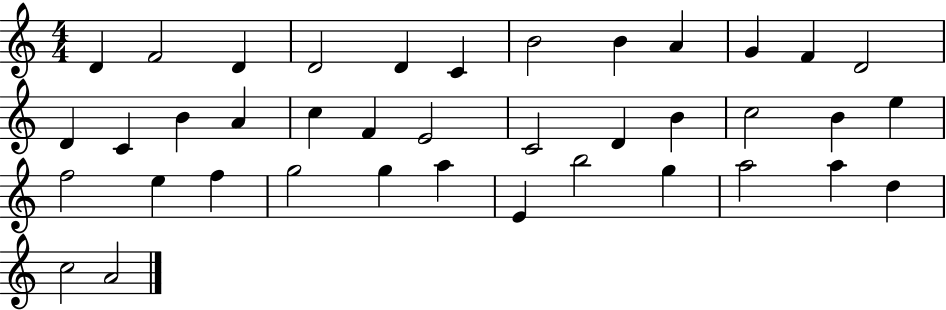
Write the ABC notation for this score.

X:1
T:
M:4/4
L:1/8
K:C
D2 F4 D2 | D4 D2 C2 | B4 B2 A2 | G2 F2 D4 |
D2 C2 B2 A2 | c2 F2 E4 | C4 D2 B2 | c4 B2 e2 |
f4 e2 f2 | g4 g2 a2 | E2 b4 g2 | a4 a2 d2 |
c4 A4 |]